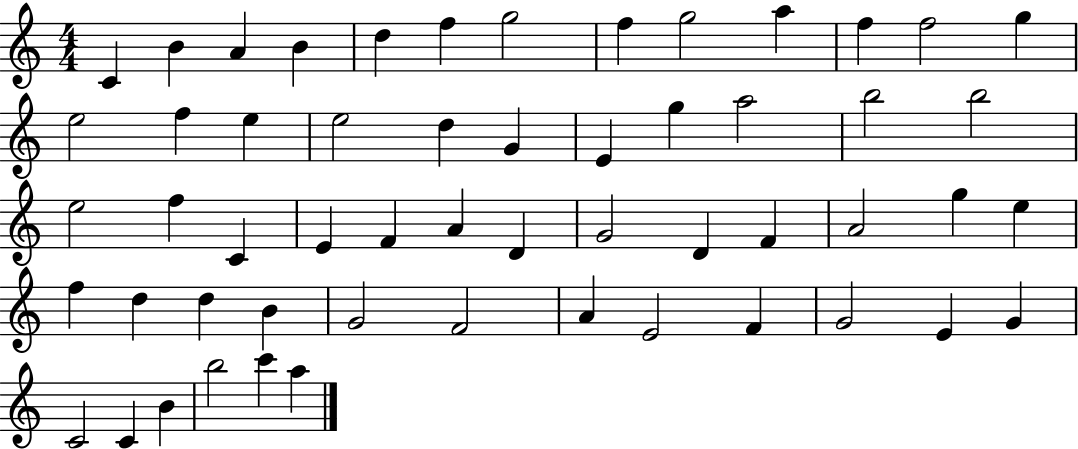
C4/q B4/q A4/q B4/q D5/q F5/q G5/h F5/q G5/h A5/q F5/q F5/h G5/q E5/h F5/q E5/q E5/h D5/q G4/q E4/q G5/q A5/h B5/h B5/h E5/h F5/q C4/q E4/q F4/q A4/q D4/q G4/h D4/q F4/q A4/h G5/q E5/q F5/q D5/q D5/q B4/q G4/h F4/h A4/q E4/h F4/q G4/h E4/q G4/q C4/h C4/q B4/q B5/h C6/q A5/q